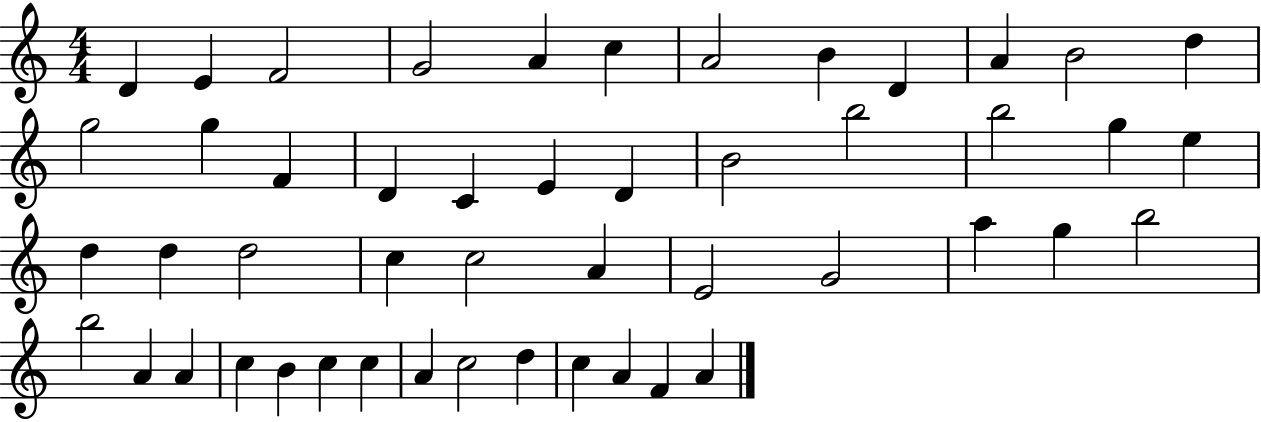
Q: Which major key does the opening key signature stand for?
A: C major